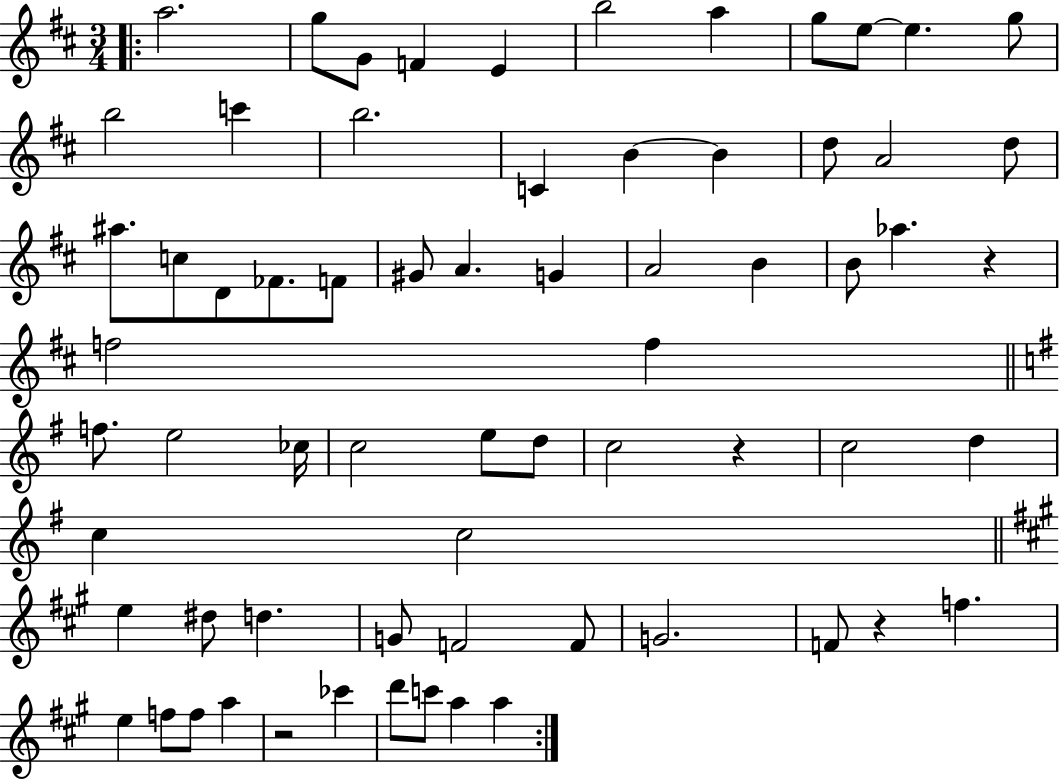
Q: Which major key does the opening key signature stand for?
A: D major